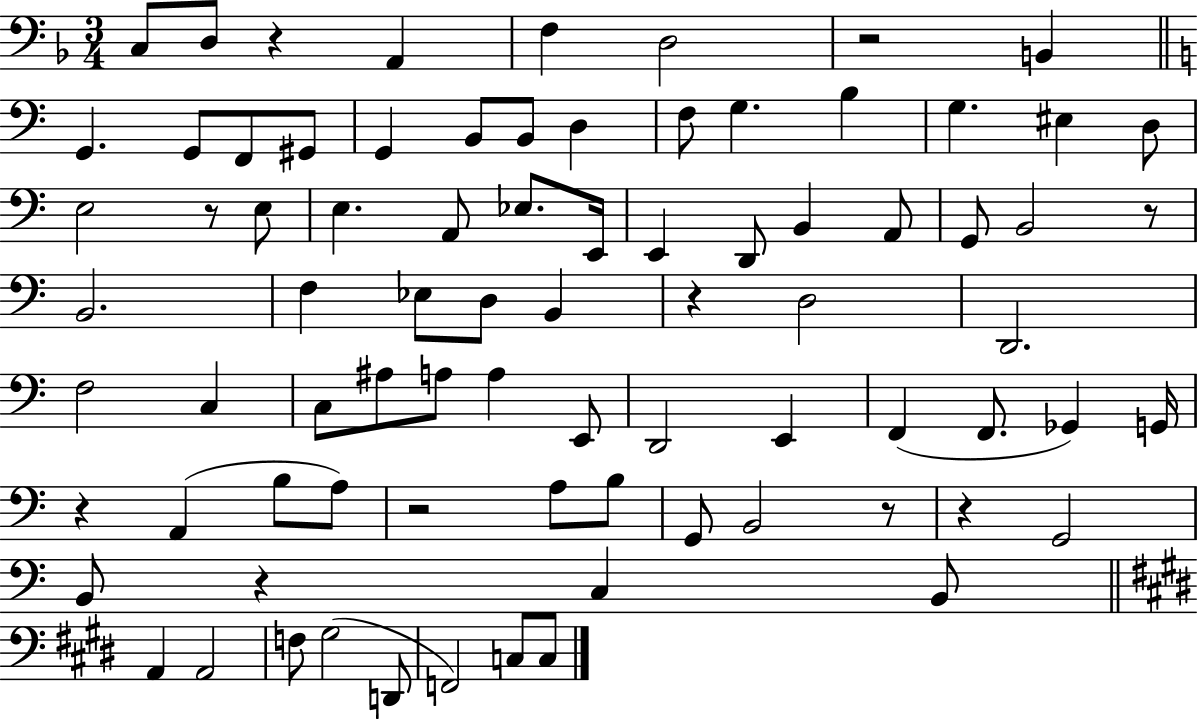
C3/e D3/e R/q A2/q F3/q D3/h R/h B2/q G2/q. G2/e F2/e G#2/e G2/q B2/e B2/e D3/q F3/e G3/q. B3/q G3/q. E#3/q D3/e E3/h R/e E3/e E3/q. A2/e Eb3/e. E2/s E2/q D2/e B2/q A2/e G2/e B2/h R/e B2/h. F3/q Eb3/e D3/e B2/q R/q D3/h D2/h. F3/h C3/q C3/e A#3/e A3/e A3/q E2/e D2/h E2/q F2/q F2/e. Gb2/q G2/s R/q A2/q B3/e A3/e R/h A3/e B3/e G2/e B2/h R/e R/q G2/h B2/e R/q C3/q B2/e A2/q A2/h F3/e G#3/h D2/e F2/h C3/e C3/e